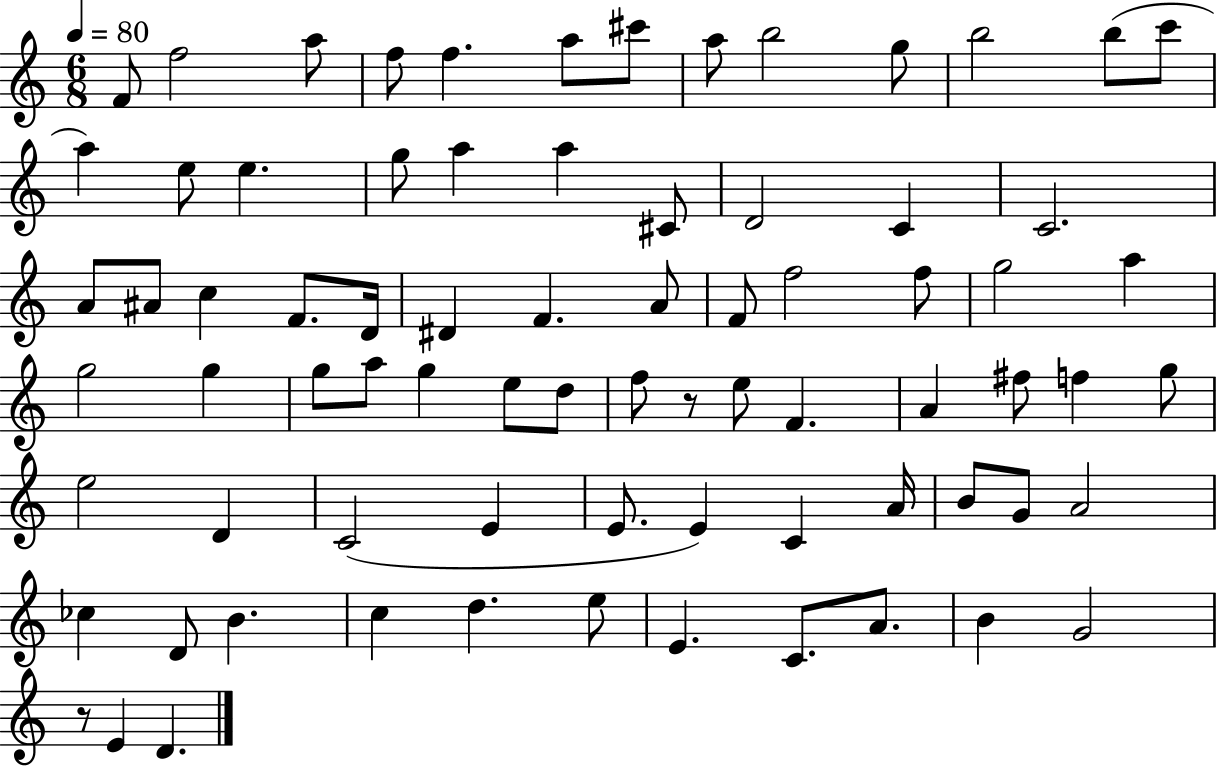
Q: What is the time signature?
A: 6/8